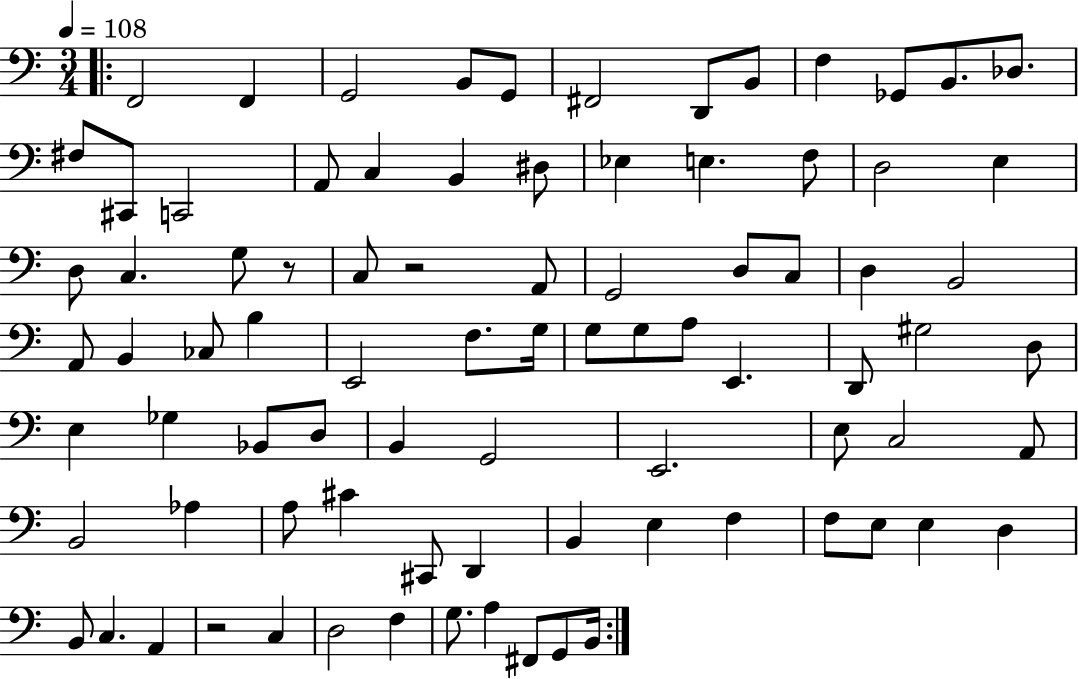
{
  \clef bass
  \numericTimeSignature
  \time 3/4
  \key c \major
  \tempo 4 = 108
  \repeat volta 2 { \bar ".|:" f,2 f,4 | g,2 b,8 g,8 | fis,2 d,8 b,8 | f4 ges,8 b,8. des8. | \break fis8 cis,8 c,2 | a,8 c4 b,4 dis8 | ees4 e4. f8 | d2 e4 | \break d8 c4. g8 r8 | c8 r2 a,8 | g,2 d8 c8 | d4 b,2 | \break a,8 b,4 ces8 b4 | e,2 f8. g16 | g8 g8 a8 e,4. | d,8 gis2 d8 | \break e4 ges4 bes,8 d8 | b,4 g,2 | e,2. | e8 c2 a,8 | \break b,2 aes4 | a8 cis'4 cis,8 d,4 | b,4 e4 f4 | f8 e8 e4 d4 | \break b,8 c4. a,4 | r2 c4 | d2 f4 | g8. a4 fis,8 g,8 b,16 | \break }
}